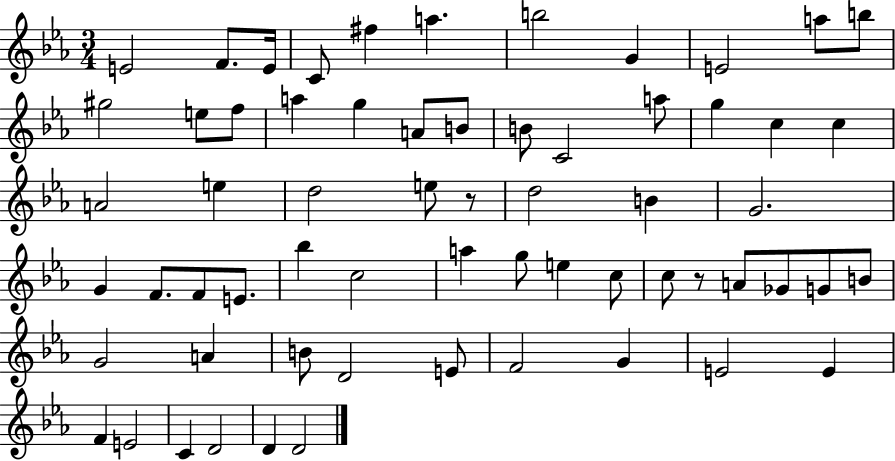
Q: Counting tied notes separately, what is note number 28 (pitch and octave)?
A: E5